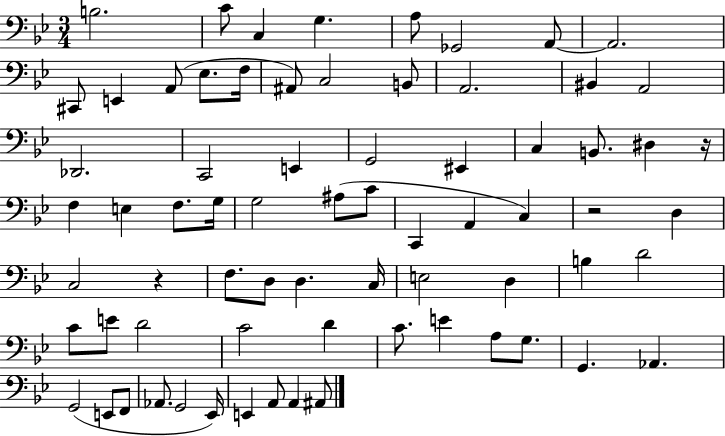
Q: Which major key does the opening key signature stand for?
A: Bb major